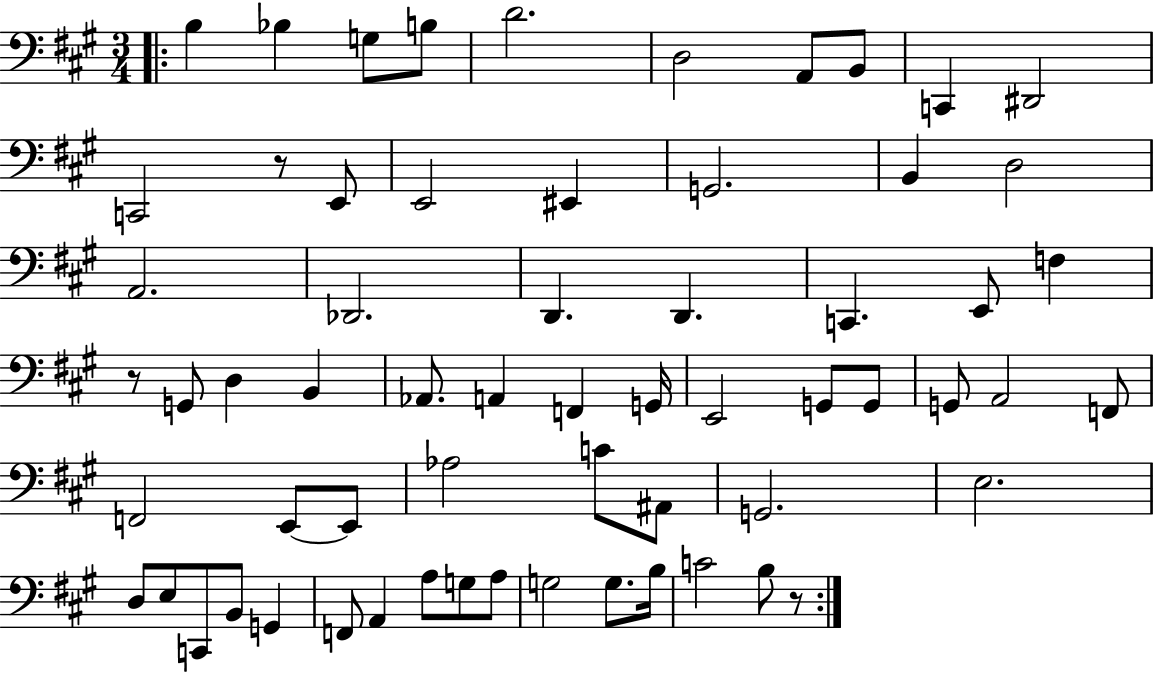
X:1
T:
M:3/4
L:1/8
K:A clef=bass
|: B,2 _B,2 =G, =B, | D6 | D,4 A,, B,, | =C,,2 ^D,,4 |
=C,,4 z E,, | E,,4 ^E,,2 | =G,,6 | B,,2 D,4 |
A,,6 | _D,,6 | D,,3 D,,3 | =C,,3 E,, =F,2 |
z =G,, D,2 B,,2 | _A,,3/2 =A,,2 =F,,2 =G,,/2 | E,,4 =G,, =G,, | =G,, A,,4 =F,, |
=F,,4 E,,- E,, | _A,4 =C ^A,, | =G,,6 | E,6 |
D, E, =C,, B,, =G,,2 | =F,, A,,2 A, =G, A, | =G,4 =G,3/2 B,/2 | =C4 B, z :|